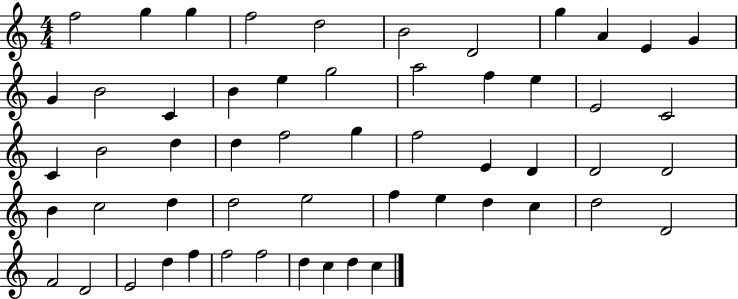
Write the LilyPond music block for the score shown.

{
  \clef treble
  \numericTimeSignature
  \time 4/4
  \key c \major
  f''2 g''4 g''4 | f''2 d''2 | b'2 d'2 | g''4 a'4 e'4 g'4 | \break g'4 b'2 c'4 | b'4 e''4 g''2 | a''2 f''4 e''4 | e'2 c'2 | \break c'4 b'2 d''4 | d''4 f''2 g''4 | f''2 e'4 d'4 | d'2 d'2 | \break b'4 c''2 d''4 | d''2 e''2 | f''4 e''4 d''4 c''4 | d''2 d'2 | \break f'2 d'2 | e'2 d''4 f''4 | f''2 f''2 | d''4 c''4 d''4 c''4 | \break \bar "|."
}